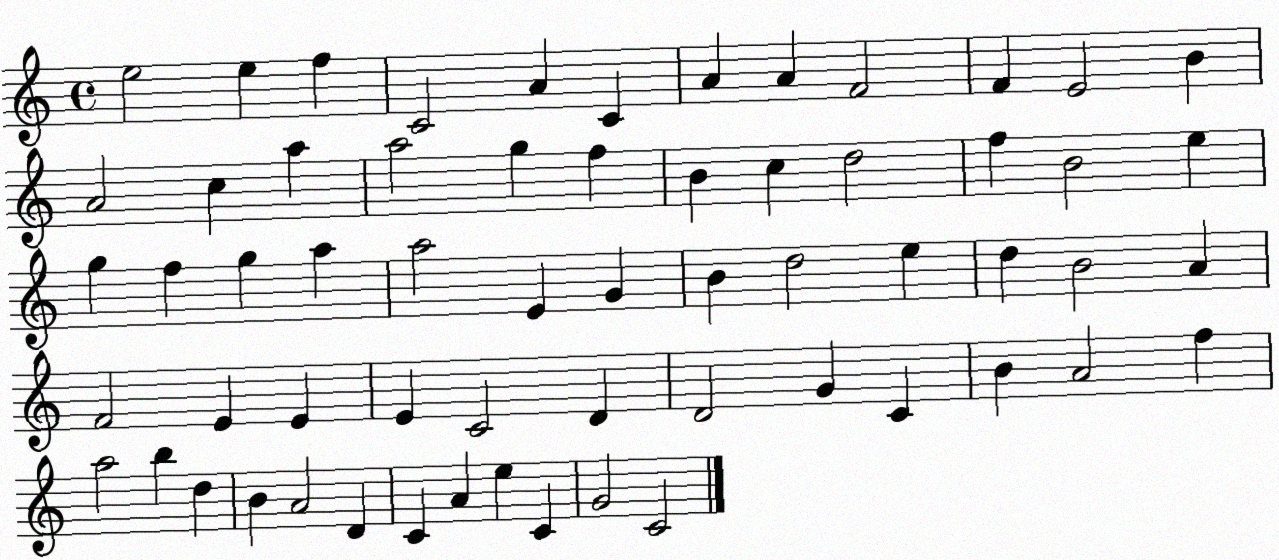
X:1
T:
M:C
L:1/8
K:C
e4 e2 f2 | C4 A2 C2 | A2 A2 F4 | F2 E4 B2 |
A4 c2 a2 | a4 g2 f2 | B2 c2 d4 | f2 B4 e2 |
g2 f2 g2 a2 | a4 E2 G2 | B2 d4 e2 | d2 B4 A2 |
F4 E2 E2 | E2 C4 D2 | D4 G2 C2 | B2 A4 f2 |
a4 b2 d2 | B2 A4 D2 | C2 A2 e2 C2 | G4 C4 |]